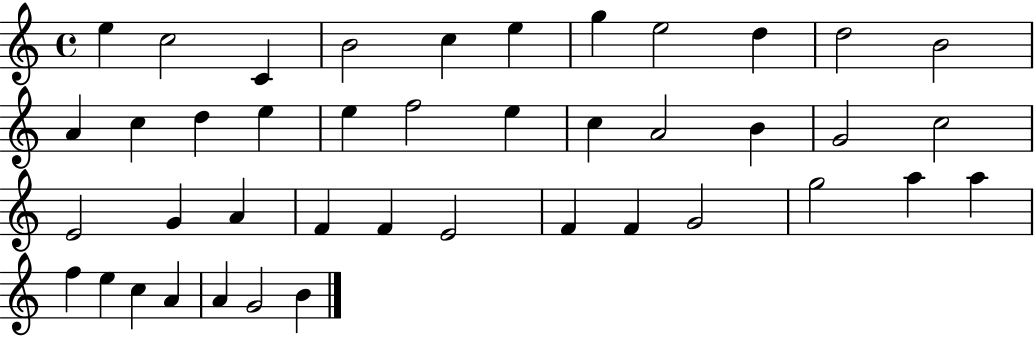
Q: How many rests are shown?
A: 0